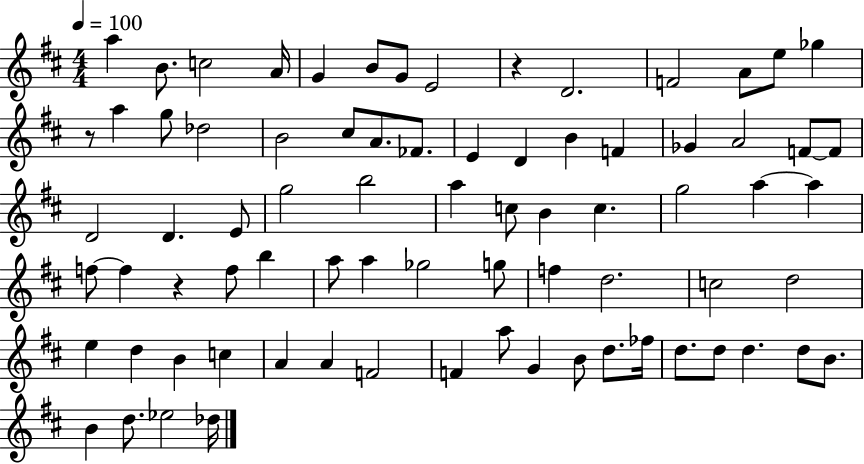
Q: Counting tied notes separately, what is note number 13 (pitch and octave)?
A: Gb5